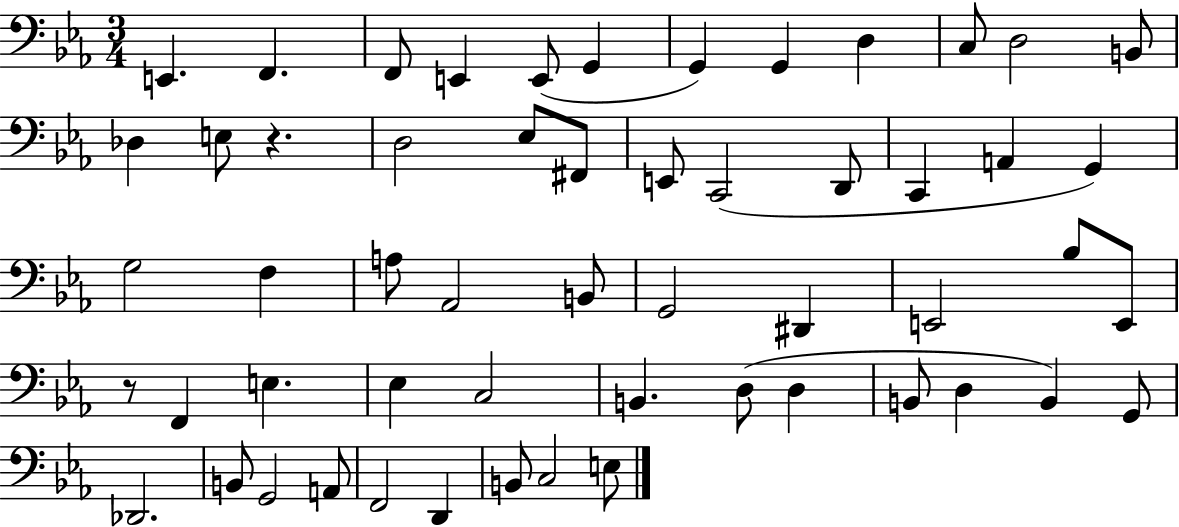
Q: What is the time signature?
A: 3/4